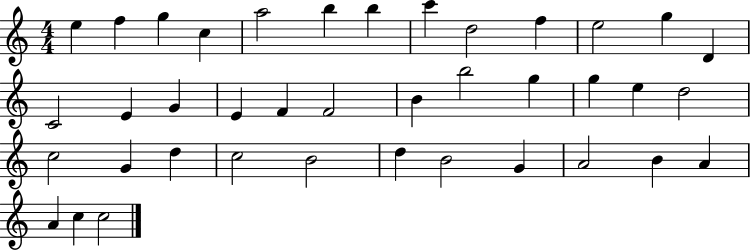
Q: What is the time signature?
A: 4/4